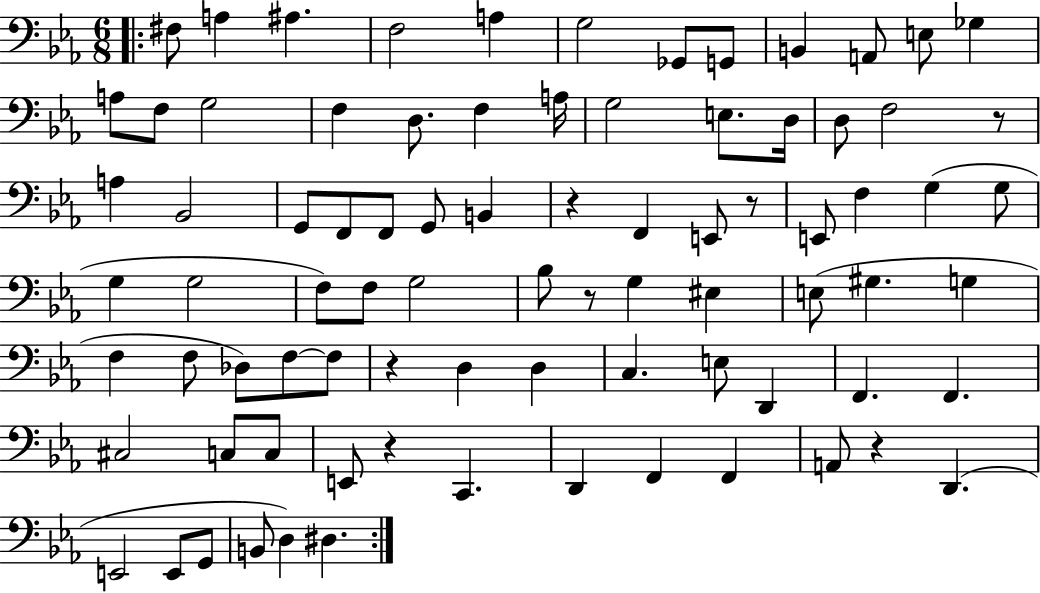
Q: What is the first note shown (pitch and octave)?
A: F#3